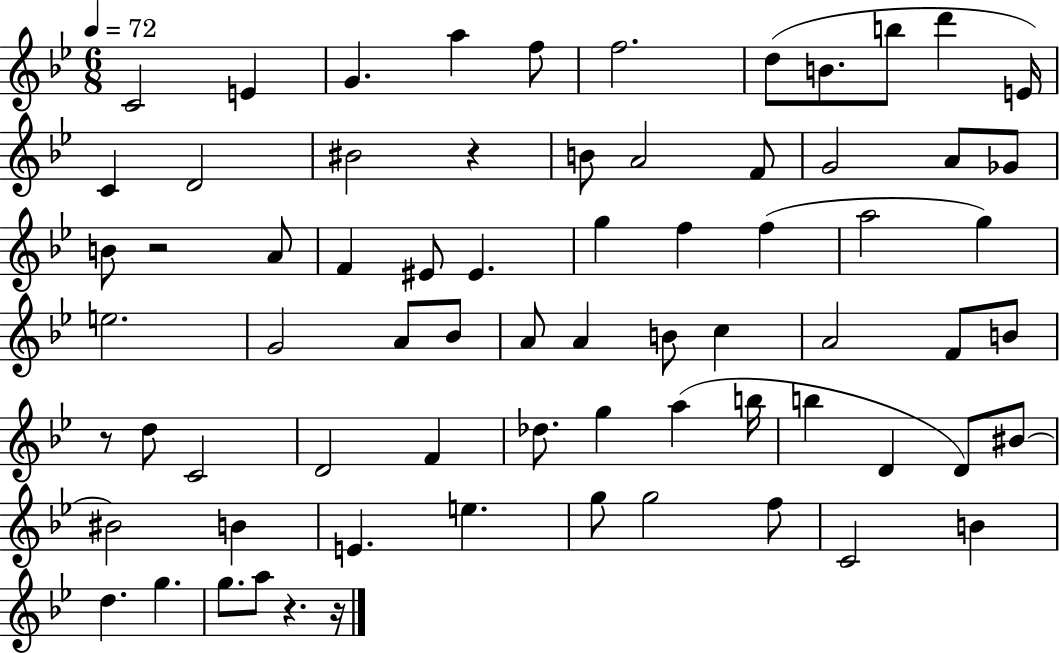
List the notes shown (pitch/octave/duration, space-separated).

C4/h E4/q G4/q. A5/q F5/e F5/h. D5/e B4/e. B5/e D6/q E4/s C4/q D4/h B#4/h R/q B4/e A4/h F4/e G4/h A4/e Gb4/e B4/e R/h A4/e F4/q E#4/e E#4/q. G5/q F5/q F5/q A5/h G5/q E5/h. G4/h A4/e Bb4/e A4/e A4/q B4/e C5/q A4/h F4/e B4/e R/e D5/e C4/h D4/h F4/q Db5/e. G5/q A5/q B5/s B5/q D4/q D4/e B#4/e B#4/h B4/q E4/q. E5/q. G5/e G5/h F5/e C4/h B4/q D5/q. G5/q. G5/e. A5/e R/q. R/s